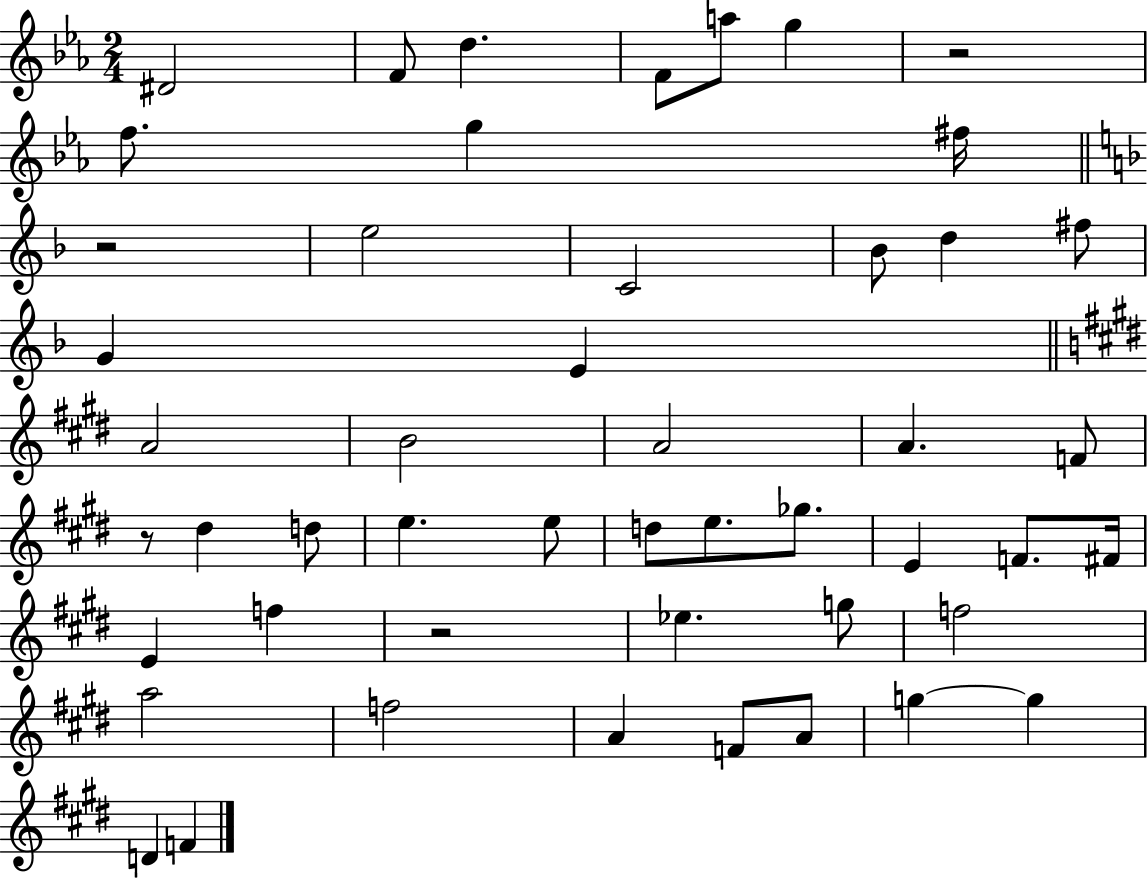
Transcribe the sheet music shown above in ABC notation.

X:1
T:
M:2/4
L:1/8
K:Eb
^D4 | F d3 | F =a g2 | z4 |
f3/2 g2 ^f/2 ||
K:F
z4 | e4 | C4 | B d2 ^f |
G2 E2 ||
K:E
A4 | B4 | A4 | A3 =F |
z d2 =d | e3 e | =d e3/2 _g3/2 | E2 =F3/2 ^F/2 |
E2 =f2 | z4 | _e3 =g | =f4 |
a4 | =f4 | A2 =F A | =g2- =g2 |
=D2 =F2 |]